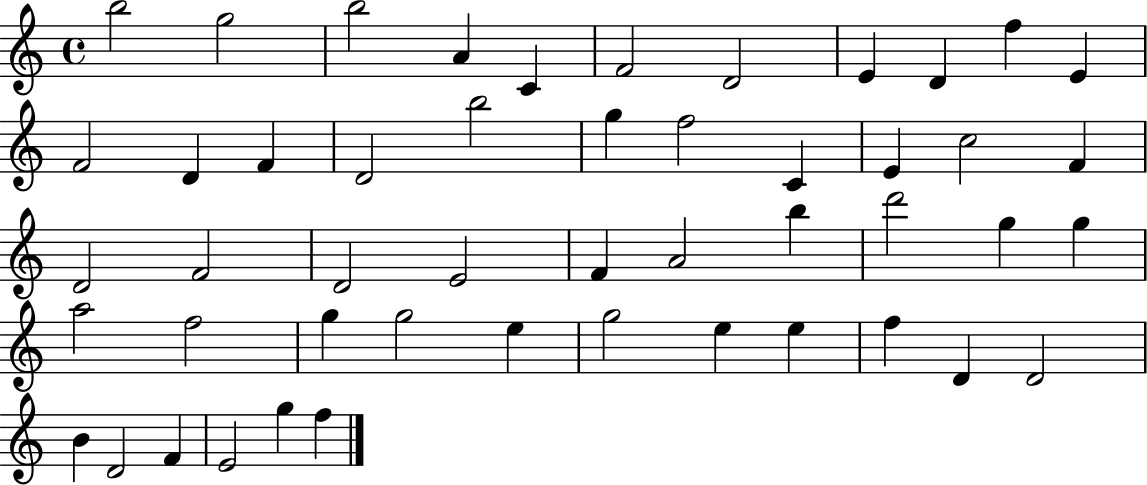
{
  \clef treble
  \time 4/4
  \defaultTimeSignature
  \key c \major
  b''2 g''2 | b''2 a'4 c'4 | f'2 d'2 | e'4 d'4 f''4 e'4 | \break f'2 d'4 f'4 | d'2 b''2 | g''4 f''2 c'4 | e'4 c''2 f'4 | \break d'2 f'2 | d'2 e'2 | f'4 a'2 b''4 | d'''2 g''4 g''4 | \break a''2 f''2 | g''4 g''2 e''4 | g''2 e''4 e''4 | f''4 d'4 d'2 | \break b'4 d'2 f'4 | e'2 g''4 f''4 | \bar "|."
}